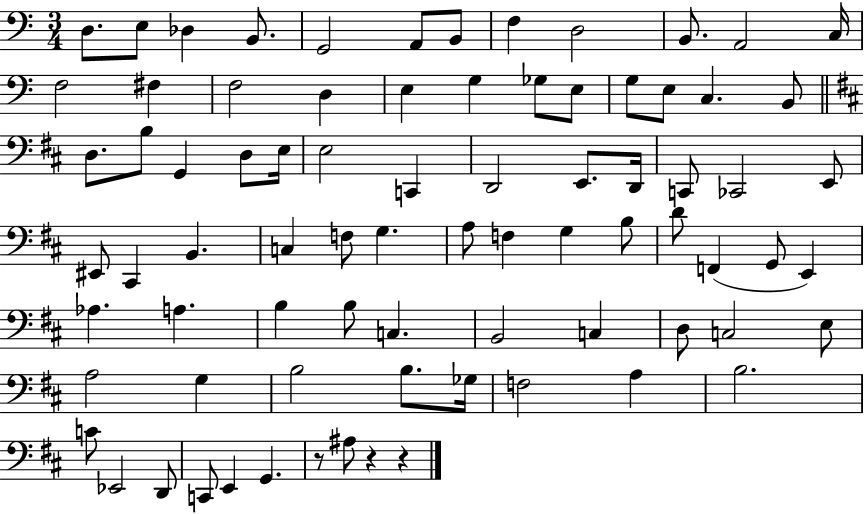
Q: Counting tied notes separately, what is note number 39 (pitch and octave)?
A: C#2